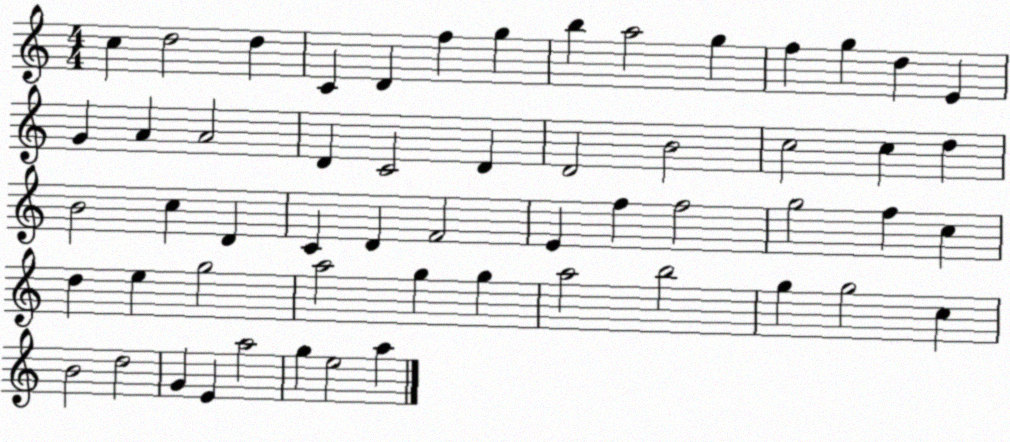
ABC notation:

X:1
T:
M:4/4
L:1/8
K:C
c2 d4 d2 | C2 D2 f2 g2 | b2 a4 g2 | f2 g2 d2 E2 |
G2 A2 A4 | D2 C4 D2 | D4 B4 | c4 c2 d2 |
B4 c2 D2 | C2 D2 F4 | E2 f2 f4 | g4 f2 c2 |
d2 e2 g4 | a4 g2 g2 | a4 b4 | g2 g4 c2 |
B4 d4 | G2 E2 a4 | g2 e4 a2 |]